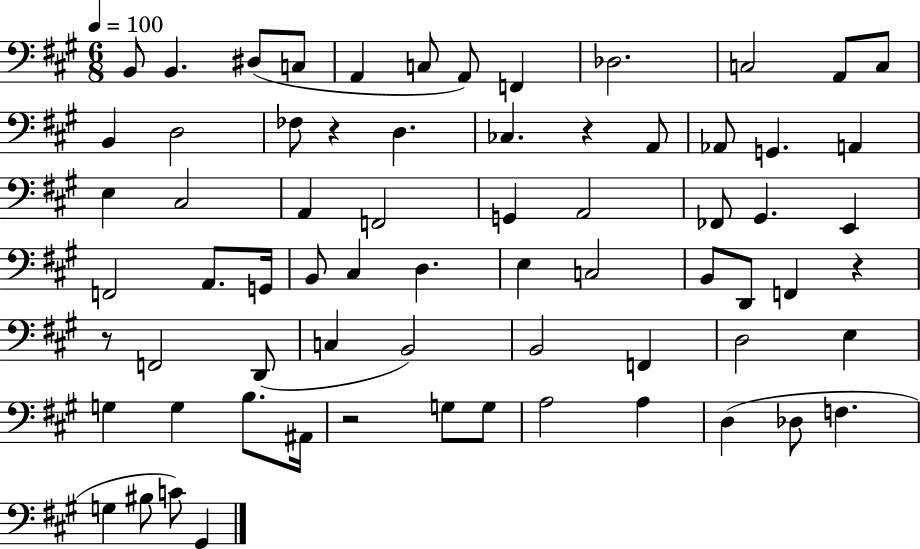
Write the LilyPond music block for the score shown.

{
  \clef bass
  \numericTimeSignature
  \time 6/8
  \key a \major
  \tempo 4 = 100
  b,8 b,4. dis8( c8 | a,4 c8 a,8) f,4 | des2. | c2 a,8 c8 | \break b,4 d2 | fes8 r4 d4. | ces4. r4 a,8 | aes,8 g,4. a,4 | \break e4 cis2 | a,4 f,2 | g,4 a,2 | fes,8 gis,4. e,4 | \break f,2 a,8. g,16 | b,8 cis4 d4. | e4 c2 | b,8 d,8 f,4 r4 | \break r8 f,2 d,8( | c4 b,2) | b,2 f,4 | d2 e4 | \break g4 g4 b8. ais,16 | r2 g8 g8 | a2 a4 | d4( des8 f4. | \break g4 bis8 c'8) gis,4 | \bar "|."
}